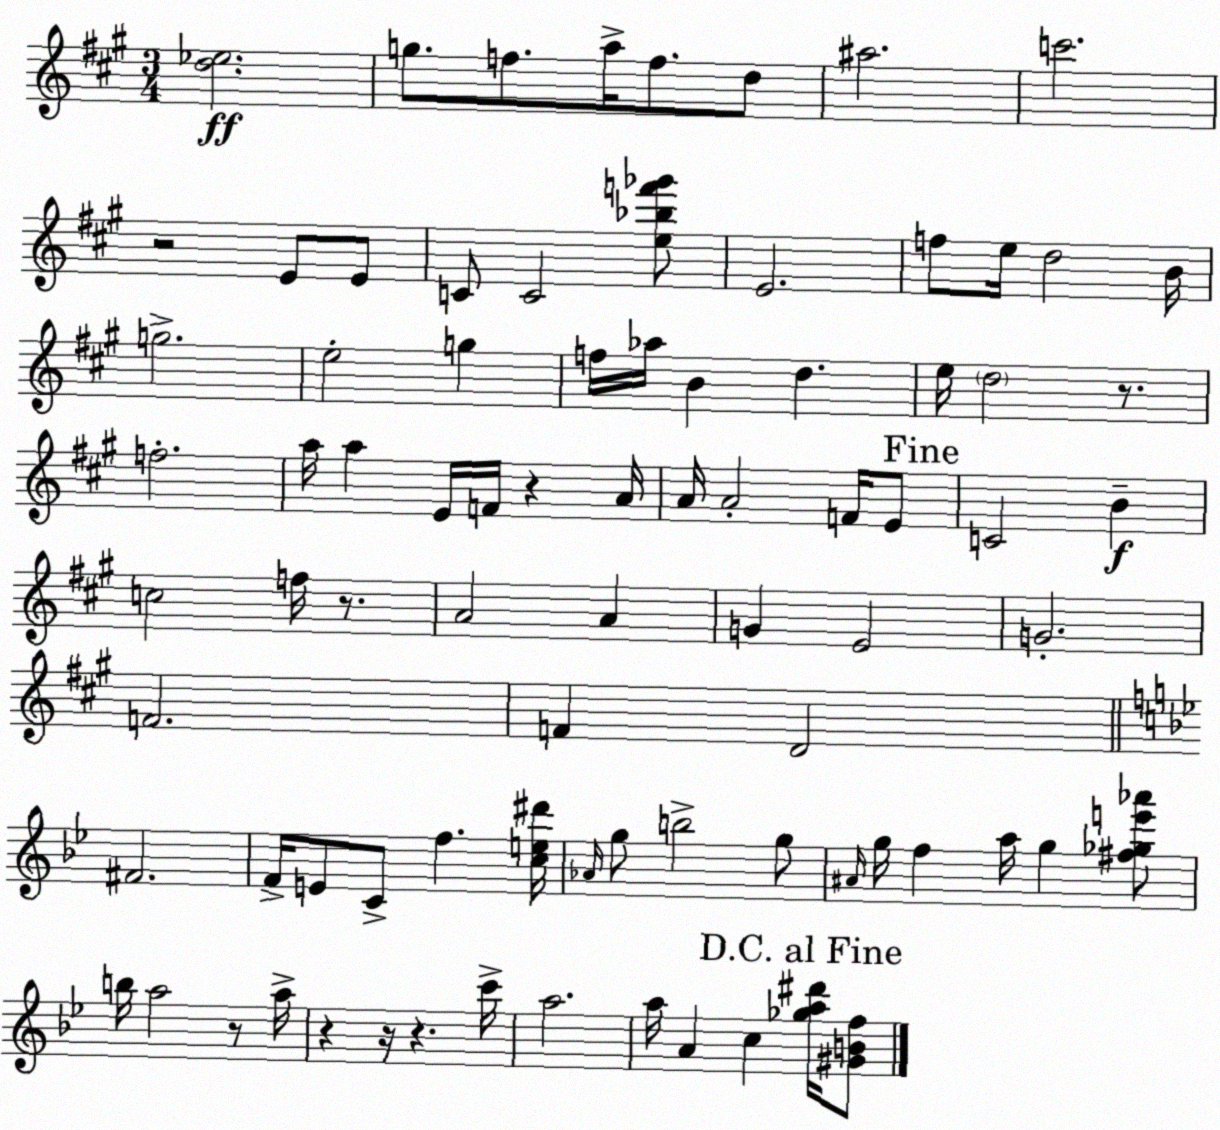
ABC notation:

X:1
T:
M:3/4
L:1/8
K:A
!ff![d_e]6 | =g3/2 =f3/2 !accent!a/2 =f3/2 d | ^a6 | =c'6 |
z4 E E | =C =C4 [e_b=f'_g'] | E6 | =f e/2 d4 B/2 |
!accent!=g6 | .e4 =g2 | =f/2 _a/2 B2 d3 | e/2 d4 z3/2 |
.=f6 | a/2 a2 E/2 =F/2 z2 A/2 | A/2 .A4 =F/2 E "^Fine"| =C4 !f!!tenuto!B2 |
=c4 =f/2 z3/2 | A4 A2 | =G2 E4 | .=G6 |
=F6 | =F2 D4 ||
K:Bb
^F6 | !accent!F/2 =E !accent!C f3 [c=e^d']/2 | {_A/2} g !accent!=b4 g | {^A/2} g/2 f2 =a/2 g2 [^f_g=e'_a'] |
=b/2 a4 z !accent!a/2 | z2 z/2 z3 !accent!c'/2 | a6 | a/2 A2 c2 [_ga^d']/2 [^G=Bf] "^D.C. al Fine"|]